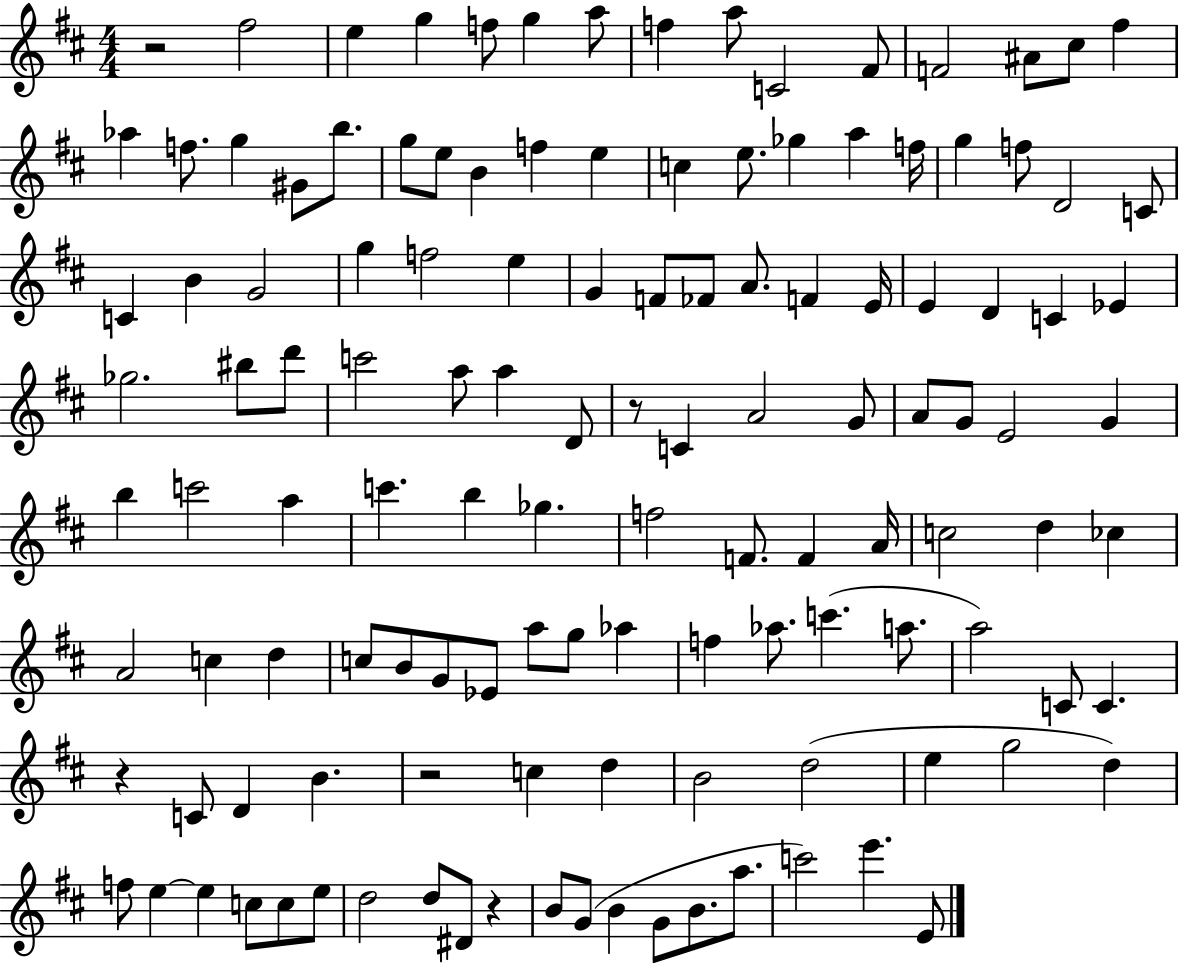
R/h F#5/h E5/q G5/q F5/e G5/q A5/e F5/q A5/e C4/h F#4/e F4/h A#4/e C#5/e F#5/q Ab5/q F5/e. G5/q G#4/e B5/e. G5/e E5/e B4/q F5/q E5/q C5/q E5/e. Gb5/q A5/q F5/s G5/q F5/e D4/h C4/e C4/q B4/q G4/h G5/q F5/h E5/q G4/q F4/e Fb4/e A4/e. F4/q E4/s E4/q D4/q C4/q Eb4/q Gb5/h. B#5/e D6/e C6/h A5/e A5/q D4/e R/e C4/q A4/h G4/e A4/e G4/e E4/h G4/q B5/q C6/h A5/q C6/q. B5/q Gb5/q. F5/h F4/e. F4/q A4/s C5/h D5/q Cb5/q A4/h C5/q D5/q C5/e B4/e G4/e Eb4/e A5/e G5/e Ab5/q F5/q Ab5/e. C6/q. A5/e. A5/h C4/e C4/q. R/q C4/e D4/q B4/q. R/h C5/q D5/q B4/h D5/h E5/q G5/h D5/q F5/e E5/q E5/q C5/e C5/e E5/e D5/h D5/e D#4/e R/q B4/e G4/e B4/q G4/e B4/e. A5/e. C6/h E6/q. E4/e